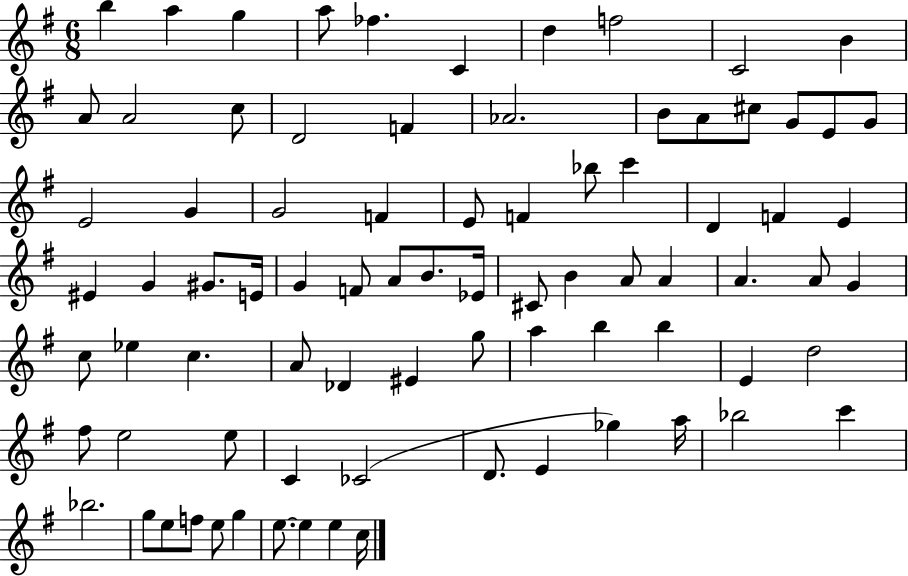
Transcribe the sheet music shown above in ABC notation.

X:1
T:
M:6/8
L:1/8
K:G
b2 a2 g2 | a _f3 C2 | d2 =f4 | C4 B2 |
A A4 c | D4 =F2 | _A6 | B A ^c G E G |
E4 G2 | G4 =F2 | E =F2 _b c'2 | D2 =F2 E2 |
^E2 G2 ^G3/2 =E/2 | G2 =F A B3/2 _E/2 | ^C B2 A A2 | A3 A G2 |
c _e2 c3 | A _D2 ^E2 g | a2 b2 b2 | E2 d4 |
f e4 e | C2 (_C4 | D3/2 E2 _g2) a/2 | _b4 c'2 |
_b6 | g e =f e g2 | e3/2- e2 e2 c/2 |]